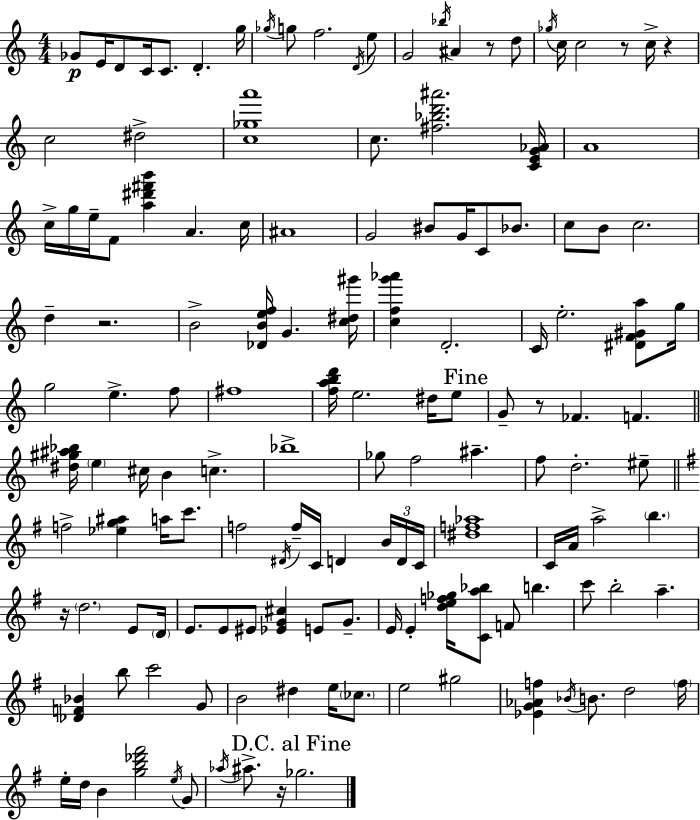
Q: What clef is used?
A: treble